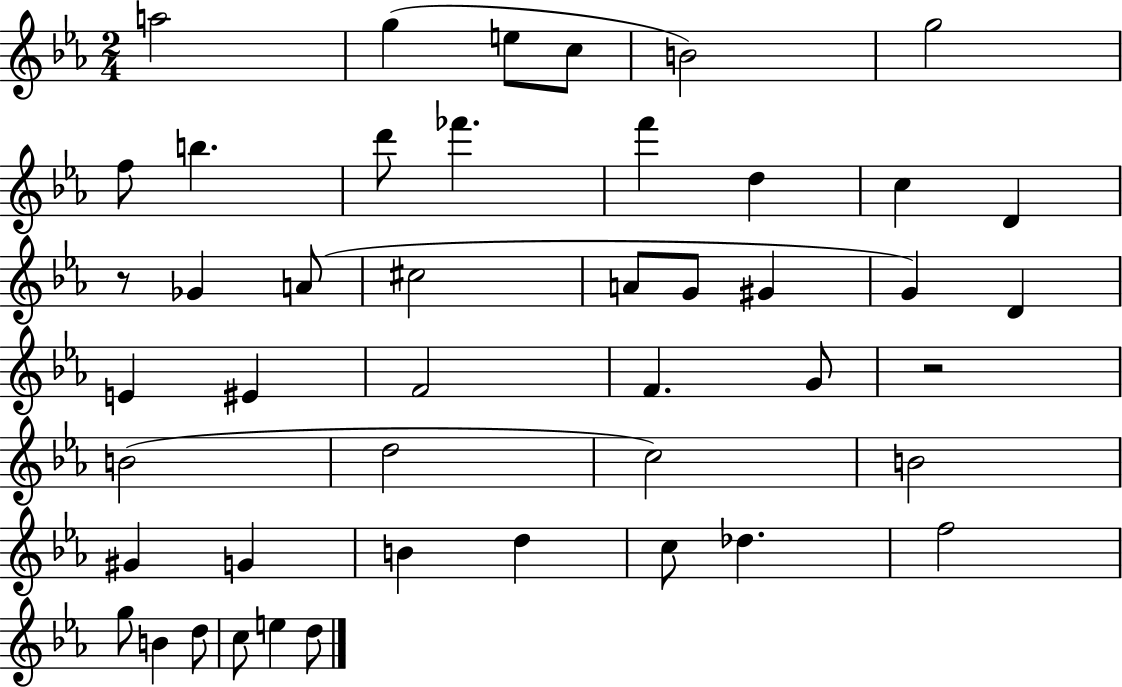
A5/h G5/q E5/e C5/e B4/h G5/h F5/e B5/q. D6/e Fb6/q. F6/q D5/q C5/q D4/q R/e Gb4/q A4/e C#5/h A4/e G4/e G#4/q G4/q D4/q E4/q E#4/q F4/h F4/q. G4/e R/h B4/h D5/h C5/h B4/h G#4/q G4/q B4/q D5/q C5/e Db5/q. F5/h G5/e B4/q D5/e C5/e E5/q D5/e